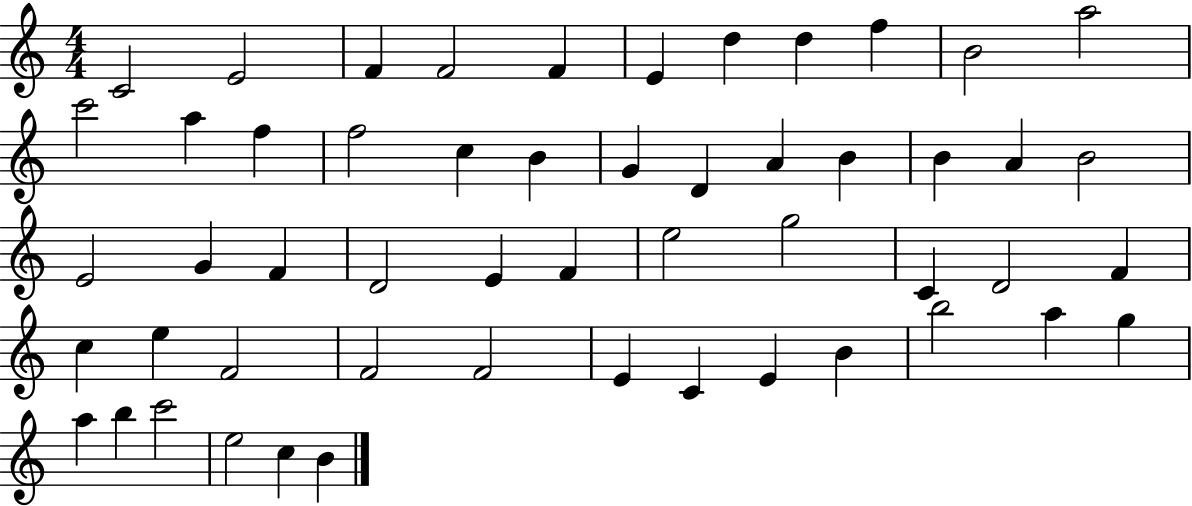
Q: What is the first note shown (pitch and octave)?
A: C4